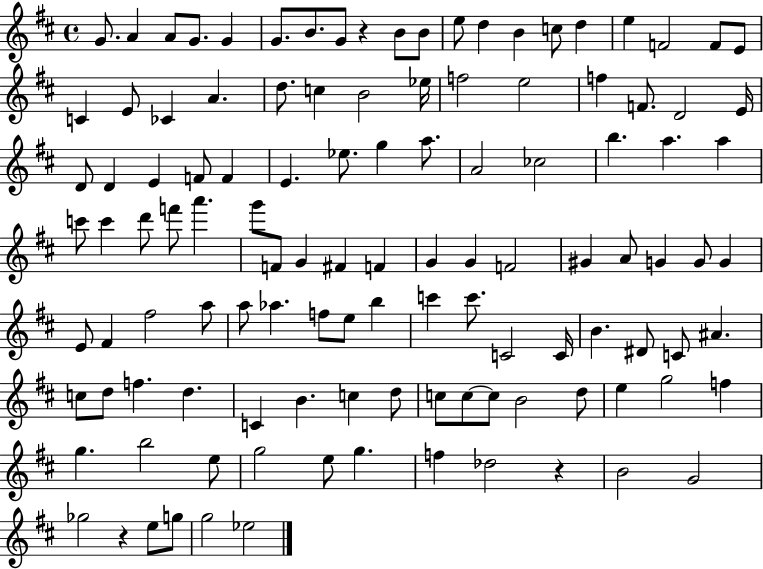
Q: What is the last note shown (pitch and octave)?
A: Eb5